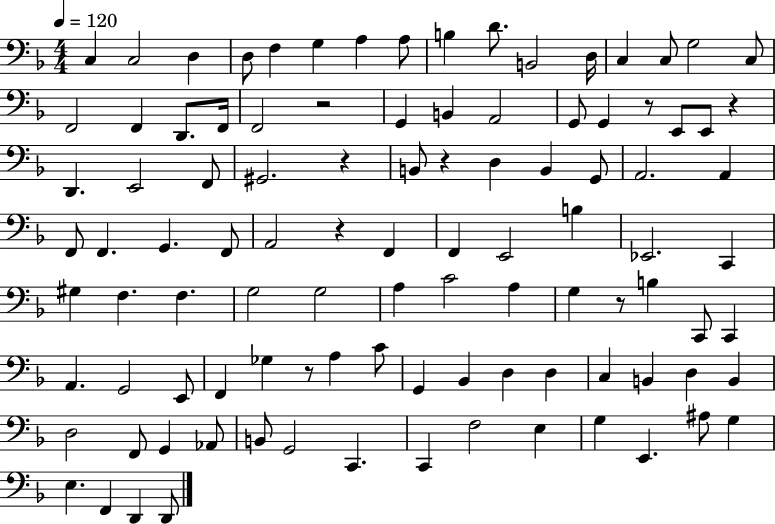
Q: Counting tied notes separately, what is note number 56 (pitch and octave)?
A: C4